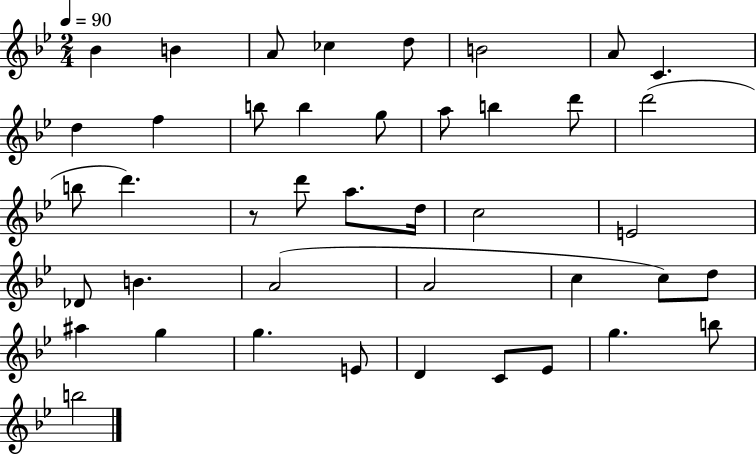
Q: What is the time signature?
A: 2/4